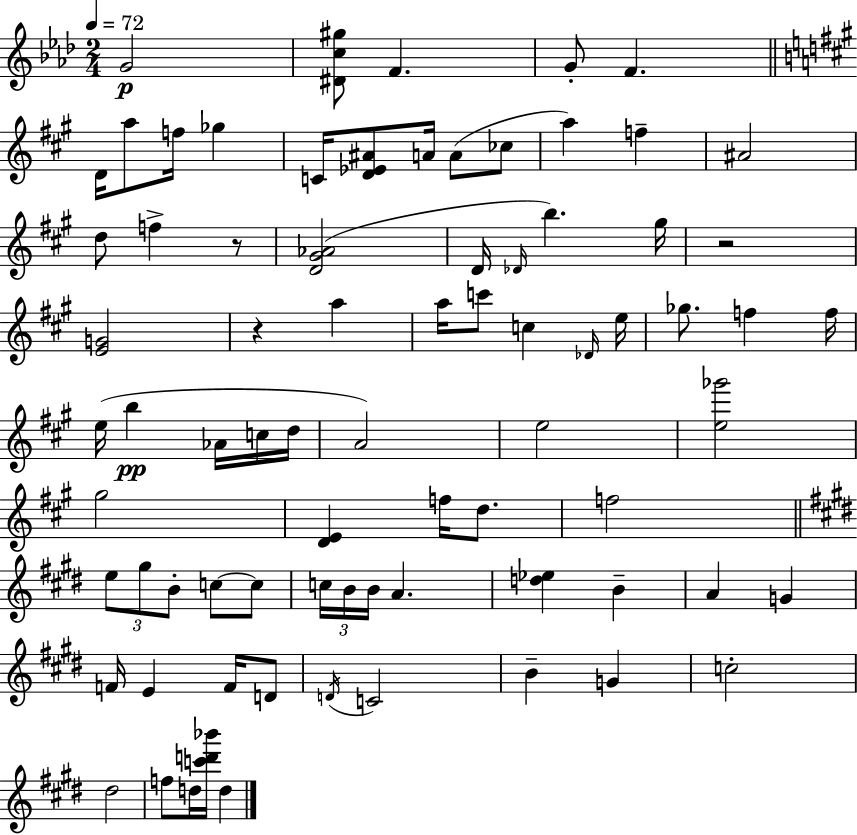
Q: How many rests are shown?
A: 3